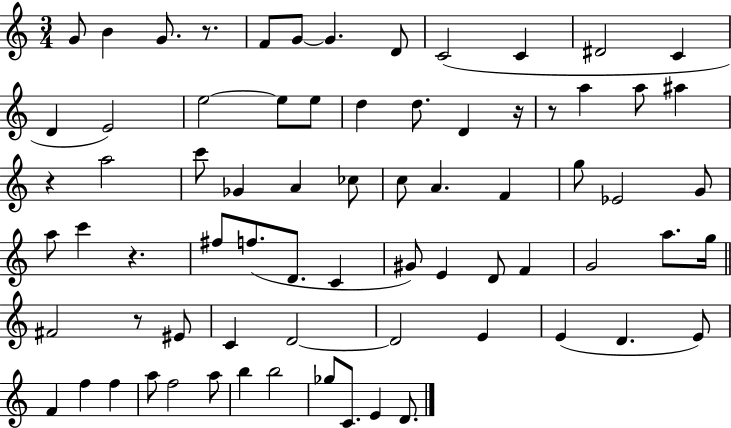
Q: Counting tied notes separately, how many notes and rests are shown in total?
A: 73